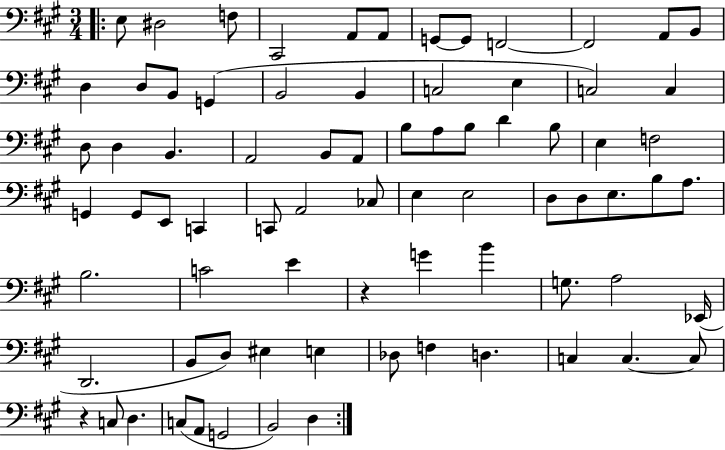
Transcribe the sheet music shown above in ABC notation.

X:1
T:
M:3/4
L:1/8
K:A clef=bass
|: E, ^D,4 =F, | C,,4 A,, A,, | =G,,- =G,, =F,,4- | =F,,4 A,, B,, |
D,2 D, B,, (=G,,2 | B,,4 B,,2 | =C,4 E,2 | =C,4) =C,2 |
D, D,2 B,,3 | A,,4 B,, A,, | B, A, B, D2 B, | E,2 =F,4 |
=G,,2 =G,, E,, =C,,2 | =C,, A,,4 _C, | E,2 E,4 | D, D, E,3/2 B, A,3/2 |
B,6 | =C4 E2 | z2 =G2 B2 | =G,3/2 A,4 (_E,,/2 |
D,,6 | B,, D,) ^E,2 =E,2 | _D, =F,2 =D,3 | =C,2 =C,3- =C, |
z2 =C, D,3 | (=C, A,, =G,,4 | B,,4) D,2 :|